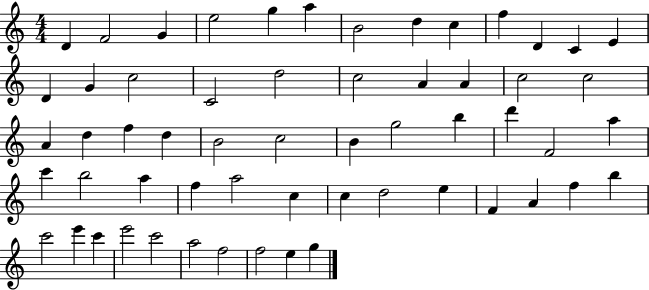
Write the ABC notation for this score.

X:1
T:
M:4/4
L:1/8
K:C
D2 F4 G2 | e4 g2 a2 | B4 d2 c2 | f2 D2 C2 E2 |
D2 G2 c4 | C4 d4 | c4 A2 A2 | c4 c4 |
A2 d2 f2 d2 | B4 c4 | B2 g4 b2 | d'2 F4 a2 |
c'2 b4 a2 | f2 a4 c2 | c2 d4 e2 | F2 A2 f2 b2 |
c'4 e'2 c'2 | e'4 c'4 | a4 f4 | f4 e2 g2 |]